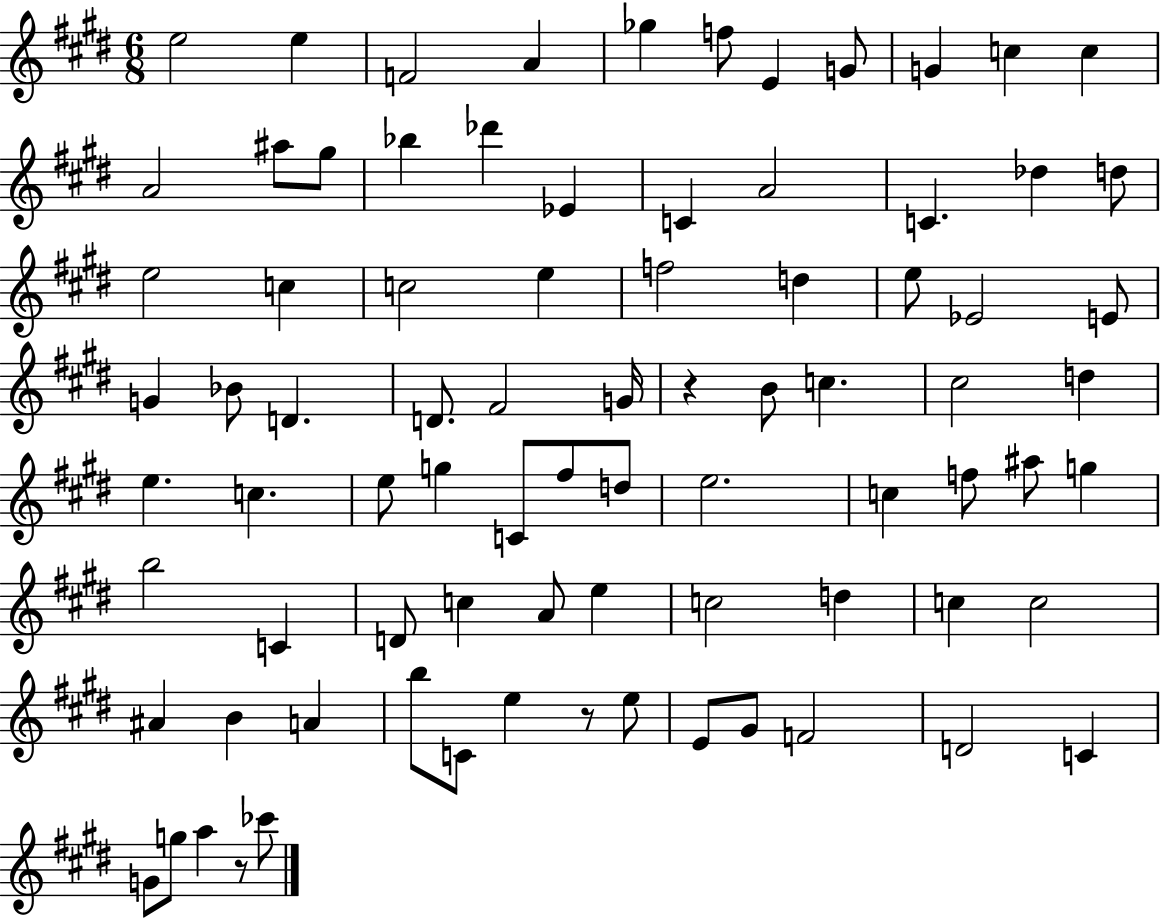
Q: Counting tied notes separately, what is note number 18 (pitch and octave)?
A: C4